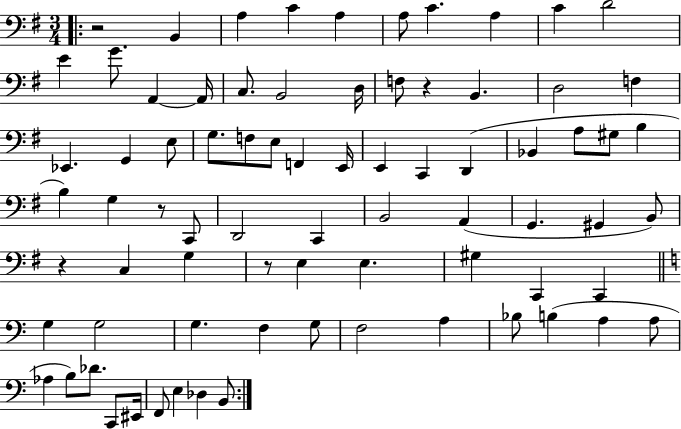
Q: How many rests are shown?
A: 5